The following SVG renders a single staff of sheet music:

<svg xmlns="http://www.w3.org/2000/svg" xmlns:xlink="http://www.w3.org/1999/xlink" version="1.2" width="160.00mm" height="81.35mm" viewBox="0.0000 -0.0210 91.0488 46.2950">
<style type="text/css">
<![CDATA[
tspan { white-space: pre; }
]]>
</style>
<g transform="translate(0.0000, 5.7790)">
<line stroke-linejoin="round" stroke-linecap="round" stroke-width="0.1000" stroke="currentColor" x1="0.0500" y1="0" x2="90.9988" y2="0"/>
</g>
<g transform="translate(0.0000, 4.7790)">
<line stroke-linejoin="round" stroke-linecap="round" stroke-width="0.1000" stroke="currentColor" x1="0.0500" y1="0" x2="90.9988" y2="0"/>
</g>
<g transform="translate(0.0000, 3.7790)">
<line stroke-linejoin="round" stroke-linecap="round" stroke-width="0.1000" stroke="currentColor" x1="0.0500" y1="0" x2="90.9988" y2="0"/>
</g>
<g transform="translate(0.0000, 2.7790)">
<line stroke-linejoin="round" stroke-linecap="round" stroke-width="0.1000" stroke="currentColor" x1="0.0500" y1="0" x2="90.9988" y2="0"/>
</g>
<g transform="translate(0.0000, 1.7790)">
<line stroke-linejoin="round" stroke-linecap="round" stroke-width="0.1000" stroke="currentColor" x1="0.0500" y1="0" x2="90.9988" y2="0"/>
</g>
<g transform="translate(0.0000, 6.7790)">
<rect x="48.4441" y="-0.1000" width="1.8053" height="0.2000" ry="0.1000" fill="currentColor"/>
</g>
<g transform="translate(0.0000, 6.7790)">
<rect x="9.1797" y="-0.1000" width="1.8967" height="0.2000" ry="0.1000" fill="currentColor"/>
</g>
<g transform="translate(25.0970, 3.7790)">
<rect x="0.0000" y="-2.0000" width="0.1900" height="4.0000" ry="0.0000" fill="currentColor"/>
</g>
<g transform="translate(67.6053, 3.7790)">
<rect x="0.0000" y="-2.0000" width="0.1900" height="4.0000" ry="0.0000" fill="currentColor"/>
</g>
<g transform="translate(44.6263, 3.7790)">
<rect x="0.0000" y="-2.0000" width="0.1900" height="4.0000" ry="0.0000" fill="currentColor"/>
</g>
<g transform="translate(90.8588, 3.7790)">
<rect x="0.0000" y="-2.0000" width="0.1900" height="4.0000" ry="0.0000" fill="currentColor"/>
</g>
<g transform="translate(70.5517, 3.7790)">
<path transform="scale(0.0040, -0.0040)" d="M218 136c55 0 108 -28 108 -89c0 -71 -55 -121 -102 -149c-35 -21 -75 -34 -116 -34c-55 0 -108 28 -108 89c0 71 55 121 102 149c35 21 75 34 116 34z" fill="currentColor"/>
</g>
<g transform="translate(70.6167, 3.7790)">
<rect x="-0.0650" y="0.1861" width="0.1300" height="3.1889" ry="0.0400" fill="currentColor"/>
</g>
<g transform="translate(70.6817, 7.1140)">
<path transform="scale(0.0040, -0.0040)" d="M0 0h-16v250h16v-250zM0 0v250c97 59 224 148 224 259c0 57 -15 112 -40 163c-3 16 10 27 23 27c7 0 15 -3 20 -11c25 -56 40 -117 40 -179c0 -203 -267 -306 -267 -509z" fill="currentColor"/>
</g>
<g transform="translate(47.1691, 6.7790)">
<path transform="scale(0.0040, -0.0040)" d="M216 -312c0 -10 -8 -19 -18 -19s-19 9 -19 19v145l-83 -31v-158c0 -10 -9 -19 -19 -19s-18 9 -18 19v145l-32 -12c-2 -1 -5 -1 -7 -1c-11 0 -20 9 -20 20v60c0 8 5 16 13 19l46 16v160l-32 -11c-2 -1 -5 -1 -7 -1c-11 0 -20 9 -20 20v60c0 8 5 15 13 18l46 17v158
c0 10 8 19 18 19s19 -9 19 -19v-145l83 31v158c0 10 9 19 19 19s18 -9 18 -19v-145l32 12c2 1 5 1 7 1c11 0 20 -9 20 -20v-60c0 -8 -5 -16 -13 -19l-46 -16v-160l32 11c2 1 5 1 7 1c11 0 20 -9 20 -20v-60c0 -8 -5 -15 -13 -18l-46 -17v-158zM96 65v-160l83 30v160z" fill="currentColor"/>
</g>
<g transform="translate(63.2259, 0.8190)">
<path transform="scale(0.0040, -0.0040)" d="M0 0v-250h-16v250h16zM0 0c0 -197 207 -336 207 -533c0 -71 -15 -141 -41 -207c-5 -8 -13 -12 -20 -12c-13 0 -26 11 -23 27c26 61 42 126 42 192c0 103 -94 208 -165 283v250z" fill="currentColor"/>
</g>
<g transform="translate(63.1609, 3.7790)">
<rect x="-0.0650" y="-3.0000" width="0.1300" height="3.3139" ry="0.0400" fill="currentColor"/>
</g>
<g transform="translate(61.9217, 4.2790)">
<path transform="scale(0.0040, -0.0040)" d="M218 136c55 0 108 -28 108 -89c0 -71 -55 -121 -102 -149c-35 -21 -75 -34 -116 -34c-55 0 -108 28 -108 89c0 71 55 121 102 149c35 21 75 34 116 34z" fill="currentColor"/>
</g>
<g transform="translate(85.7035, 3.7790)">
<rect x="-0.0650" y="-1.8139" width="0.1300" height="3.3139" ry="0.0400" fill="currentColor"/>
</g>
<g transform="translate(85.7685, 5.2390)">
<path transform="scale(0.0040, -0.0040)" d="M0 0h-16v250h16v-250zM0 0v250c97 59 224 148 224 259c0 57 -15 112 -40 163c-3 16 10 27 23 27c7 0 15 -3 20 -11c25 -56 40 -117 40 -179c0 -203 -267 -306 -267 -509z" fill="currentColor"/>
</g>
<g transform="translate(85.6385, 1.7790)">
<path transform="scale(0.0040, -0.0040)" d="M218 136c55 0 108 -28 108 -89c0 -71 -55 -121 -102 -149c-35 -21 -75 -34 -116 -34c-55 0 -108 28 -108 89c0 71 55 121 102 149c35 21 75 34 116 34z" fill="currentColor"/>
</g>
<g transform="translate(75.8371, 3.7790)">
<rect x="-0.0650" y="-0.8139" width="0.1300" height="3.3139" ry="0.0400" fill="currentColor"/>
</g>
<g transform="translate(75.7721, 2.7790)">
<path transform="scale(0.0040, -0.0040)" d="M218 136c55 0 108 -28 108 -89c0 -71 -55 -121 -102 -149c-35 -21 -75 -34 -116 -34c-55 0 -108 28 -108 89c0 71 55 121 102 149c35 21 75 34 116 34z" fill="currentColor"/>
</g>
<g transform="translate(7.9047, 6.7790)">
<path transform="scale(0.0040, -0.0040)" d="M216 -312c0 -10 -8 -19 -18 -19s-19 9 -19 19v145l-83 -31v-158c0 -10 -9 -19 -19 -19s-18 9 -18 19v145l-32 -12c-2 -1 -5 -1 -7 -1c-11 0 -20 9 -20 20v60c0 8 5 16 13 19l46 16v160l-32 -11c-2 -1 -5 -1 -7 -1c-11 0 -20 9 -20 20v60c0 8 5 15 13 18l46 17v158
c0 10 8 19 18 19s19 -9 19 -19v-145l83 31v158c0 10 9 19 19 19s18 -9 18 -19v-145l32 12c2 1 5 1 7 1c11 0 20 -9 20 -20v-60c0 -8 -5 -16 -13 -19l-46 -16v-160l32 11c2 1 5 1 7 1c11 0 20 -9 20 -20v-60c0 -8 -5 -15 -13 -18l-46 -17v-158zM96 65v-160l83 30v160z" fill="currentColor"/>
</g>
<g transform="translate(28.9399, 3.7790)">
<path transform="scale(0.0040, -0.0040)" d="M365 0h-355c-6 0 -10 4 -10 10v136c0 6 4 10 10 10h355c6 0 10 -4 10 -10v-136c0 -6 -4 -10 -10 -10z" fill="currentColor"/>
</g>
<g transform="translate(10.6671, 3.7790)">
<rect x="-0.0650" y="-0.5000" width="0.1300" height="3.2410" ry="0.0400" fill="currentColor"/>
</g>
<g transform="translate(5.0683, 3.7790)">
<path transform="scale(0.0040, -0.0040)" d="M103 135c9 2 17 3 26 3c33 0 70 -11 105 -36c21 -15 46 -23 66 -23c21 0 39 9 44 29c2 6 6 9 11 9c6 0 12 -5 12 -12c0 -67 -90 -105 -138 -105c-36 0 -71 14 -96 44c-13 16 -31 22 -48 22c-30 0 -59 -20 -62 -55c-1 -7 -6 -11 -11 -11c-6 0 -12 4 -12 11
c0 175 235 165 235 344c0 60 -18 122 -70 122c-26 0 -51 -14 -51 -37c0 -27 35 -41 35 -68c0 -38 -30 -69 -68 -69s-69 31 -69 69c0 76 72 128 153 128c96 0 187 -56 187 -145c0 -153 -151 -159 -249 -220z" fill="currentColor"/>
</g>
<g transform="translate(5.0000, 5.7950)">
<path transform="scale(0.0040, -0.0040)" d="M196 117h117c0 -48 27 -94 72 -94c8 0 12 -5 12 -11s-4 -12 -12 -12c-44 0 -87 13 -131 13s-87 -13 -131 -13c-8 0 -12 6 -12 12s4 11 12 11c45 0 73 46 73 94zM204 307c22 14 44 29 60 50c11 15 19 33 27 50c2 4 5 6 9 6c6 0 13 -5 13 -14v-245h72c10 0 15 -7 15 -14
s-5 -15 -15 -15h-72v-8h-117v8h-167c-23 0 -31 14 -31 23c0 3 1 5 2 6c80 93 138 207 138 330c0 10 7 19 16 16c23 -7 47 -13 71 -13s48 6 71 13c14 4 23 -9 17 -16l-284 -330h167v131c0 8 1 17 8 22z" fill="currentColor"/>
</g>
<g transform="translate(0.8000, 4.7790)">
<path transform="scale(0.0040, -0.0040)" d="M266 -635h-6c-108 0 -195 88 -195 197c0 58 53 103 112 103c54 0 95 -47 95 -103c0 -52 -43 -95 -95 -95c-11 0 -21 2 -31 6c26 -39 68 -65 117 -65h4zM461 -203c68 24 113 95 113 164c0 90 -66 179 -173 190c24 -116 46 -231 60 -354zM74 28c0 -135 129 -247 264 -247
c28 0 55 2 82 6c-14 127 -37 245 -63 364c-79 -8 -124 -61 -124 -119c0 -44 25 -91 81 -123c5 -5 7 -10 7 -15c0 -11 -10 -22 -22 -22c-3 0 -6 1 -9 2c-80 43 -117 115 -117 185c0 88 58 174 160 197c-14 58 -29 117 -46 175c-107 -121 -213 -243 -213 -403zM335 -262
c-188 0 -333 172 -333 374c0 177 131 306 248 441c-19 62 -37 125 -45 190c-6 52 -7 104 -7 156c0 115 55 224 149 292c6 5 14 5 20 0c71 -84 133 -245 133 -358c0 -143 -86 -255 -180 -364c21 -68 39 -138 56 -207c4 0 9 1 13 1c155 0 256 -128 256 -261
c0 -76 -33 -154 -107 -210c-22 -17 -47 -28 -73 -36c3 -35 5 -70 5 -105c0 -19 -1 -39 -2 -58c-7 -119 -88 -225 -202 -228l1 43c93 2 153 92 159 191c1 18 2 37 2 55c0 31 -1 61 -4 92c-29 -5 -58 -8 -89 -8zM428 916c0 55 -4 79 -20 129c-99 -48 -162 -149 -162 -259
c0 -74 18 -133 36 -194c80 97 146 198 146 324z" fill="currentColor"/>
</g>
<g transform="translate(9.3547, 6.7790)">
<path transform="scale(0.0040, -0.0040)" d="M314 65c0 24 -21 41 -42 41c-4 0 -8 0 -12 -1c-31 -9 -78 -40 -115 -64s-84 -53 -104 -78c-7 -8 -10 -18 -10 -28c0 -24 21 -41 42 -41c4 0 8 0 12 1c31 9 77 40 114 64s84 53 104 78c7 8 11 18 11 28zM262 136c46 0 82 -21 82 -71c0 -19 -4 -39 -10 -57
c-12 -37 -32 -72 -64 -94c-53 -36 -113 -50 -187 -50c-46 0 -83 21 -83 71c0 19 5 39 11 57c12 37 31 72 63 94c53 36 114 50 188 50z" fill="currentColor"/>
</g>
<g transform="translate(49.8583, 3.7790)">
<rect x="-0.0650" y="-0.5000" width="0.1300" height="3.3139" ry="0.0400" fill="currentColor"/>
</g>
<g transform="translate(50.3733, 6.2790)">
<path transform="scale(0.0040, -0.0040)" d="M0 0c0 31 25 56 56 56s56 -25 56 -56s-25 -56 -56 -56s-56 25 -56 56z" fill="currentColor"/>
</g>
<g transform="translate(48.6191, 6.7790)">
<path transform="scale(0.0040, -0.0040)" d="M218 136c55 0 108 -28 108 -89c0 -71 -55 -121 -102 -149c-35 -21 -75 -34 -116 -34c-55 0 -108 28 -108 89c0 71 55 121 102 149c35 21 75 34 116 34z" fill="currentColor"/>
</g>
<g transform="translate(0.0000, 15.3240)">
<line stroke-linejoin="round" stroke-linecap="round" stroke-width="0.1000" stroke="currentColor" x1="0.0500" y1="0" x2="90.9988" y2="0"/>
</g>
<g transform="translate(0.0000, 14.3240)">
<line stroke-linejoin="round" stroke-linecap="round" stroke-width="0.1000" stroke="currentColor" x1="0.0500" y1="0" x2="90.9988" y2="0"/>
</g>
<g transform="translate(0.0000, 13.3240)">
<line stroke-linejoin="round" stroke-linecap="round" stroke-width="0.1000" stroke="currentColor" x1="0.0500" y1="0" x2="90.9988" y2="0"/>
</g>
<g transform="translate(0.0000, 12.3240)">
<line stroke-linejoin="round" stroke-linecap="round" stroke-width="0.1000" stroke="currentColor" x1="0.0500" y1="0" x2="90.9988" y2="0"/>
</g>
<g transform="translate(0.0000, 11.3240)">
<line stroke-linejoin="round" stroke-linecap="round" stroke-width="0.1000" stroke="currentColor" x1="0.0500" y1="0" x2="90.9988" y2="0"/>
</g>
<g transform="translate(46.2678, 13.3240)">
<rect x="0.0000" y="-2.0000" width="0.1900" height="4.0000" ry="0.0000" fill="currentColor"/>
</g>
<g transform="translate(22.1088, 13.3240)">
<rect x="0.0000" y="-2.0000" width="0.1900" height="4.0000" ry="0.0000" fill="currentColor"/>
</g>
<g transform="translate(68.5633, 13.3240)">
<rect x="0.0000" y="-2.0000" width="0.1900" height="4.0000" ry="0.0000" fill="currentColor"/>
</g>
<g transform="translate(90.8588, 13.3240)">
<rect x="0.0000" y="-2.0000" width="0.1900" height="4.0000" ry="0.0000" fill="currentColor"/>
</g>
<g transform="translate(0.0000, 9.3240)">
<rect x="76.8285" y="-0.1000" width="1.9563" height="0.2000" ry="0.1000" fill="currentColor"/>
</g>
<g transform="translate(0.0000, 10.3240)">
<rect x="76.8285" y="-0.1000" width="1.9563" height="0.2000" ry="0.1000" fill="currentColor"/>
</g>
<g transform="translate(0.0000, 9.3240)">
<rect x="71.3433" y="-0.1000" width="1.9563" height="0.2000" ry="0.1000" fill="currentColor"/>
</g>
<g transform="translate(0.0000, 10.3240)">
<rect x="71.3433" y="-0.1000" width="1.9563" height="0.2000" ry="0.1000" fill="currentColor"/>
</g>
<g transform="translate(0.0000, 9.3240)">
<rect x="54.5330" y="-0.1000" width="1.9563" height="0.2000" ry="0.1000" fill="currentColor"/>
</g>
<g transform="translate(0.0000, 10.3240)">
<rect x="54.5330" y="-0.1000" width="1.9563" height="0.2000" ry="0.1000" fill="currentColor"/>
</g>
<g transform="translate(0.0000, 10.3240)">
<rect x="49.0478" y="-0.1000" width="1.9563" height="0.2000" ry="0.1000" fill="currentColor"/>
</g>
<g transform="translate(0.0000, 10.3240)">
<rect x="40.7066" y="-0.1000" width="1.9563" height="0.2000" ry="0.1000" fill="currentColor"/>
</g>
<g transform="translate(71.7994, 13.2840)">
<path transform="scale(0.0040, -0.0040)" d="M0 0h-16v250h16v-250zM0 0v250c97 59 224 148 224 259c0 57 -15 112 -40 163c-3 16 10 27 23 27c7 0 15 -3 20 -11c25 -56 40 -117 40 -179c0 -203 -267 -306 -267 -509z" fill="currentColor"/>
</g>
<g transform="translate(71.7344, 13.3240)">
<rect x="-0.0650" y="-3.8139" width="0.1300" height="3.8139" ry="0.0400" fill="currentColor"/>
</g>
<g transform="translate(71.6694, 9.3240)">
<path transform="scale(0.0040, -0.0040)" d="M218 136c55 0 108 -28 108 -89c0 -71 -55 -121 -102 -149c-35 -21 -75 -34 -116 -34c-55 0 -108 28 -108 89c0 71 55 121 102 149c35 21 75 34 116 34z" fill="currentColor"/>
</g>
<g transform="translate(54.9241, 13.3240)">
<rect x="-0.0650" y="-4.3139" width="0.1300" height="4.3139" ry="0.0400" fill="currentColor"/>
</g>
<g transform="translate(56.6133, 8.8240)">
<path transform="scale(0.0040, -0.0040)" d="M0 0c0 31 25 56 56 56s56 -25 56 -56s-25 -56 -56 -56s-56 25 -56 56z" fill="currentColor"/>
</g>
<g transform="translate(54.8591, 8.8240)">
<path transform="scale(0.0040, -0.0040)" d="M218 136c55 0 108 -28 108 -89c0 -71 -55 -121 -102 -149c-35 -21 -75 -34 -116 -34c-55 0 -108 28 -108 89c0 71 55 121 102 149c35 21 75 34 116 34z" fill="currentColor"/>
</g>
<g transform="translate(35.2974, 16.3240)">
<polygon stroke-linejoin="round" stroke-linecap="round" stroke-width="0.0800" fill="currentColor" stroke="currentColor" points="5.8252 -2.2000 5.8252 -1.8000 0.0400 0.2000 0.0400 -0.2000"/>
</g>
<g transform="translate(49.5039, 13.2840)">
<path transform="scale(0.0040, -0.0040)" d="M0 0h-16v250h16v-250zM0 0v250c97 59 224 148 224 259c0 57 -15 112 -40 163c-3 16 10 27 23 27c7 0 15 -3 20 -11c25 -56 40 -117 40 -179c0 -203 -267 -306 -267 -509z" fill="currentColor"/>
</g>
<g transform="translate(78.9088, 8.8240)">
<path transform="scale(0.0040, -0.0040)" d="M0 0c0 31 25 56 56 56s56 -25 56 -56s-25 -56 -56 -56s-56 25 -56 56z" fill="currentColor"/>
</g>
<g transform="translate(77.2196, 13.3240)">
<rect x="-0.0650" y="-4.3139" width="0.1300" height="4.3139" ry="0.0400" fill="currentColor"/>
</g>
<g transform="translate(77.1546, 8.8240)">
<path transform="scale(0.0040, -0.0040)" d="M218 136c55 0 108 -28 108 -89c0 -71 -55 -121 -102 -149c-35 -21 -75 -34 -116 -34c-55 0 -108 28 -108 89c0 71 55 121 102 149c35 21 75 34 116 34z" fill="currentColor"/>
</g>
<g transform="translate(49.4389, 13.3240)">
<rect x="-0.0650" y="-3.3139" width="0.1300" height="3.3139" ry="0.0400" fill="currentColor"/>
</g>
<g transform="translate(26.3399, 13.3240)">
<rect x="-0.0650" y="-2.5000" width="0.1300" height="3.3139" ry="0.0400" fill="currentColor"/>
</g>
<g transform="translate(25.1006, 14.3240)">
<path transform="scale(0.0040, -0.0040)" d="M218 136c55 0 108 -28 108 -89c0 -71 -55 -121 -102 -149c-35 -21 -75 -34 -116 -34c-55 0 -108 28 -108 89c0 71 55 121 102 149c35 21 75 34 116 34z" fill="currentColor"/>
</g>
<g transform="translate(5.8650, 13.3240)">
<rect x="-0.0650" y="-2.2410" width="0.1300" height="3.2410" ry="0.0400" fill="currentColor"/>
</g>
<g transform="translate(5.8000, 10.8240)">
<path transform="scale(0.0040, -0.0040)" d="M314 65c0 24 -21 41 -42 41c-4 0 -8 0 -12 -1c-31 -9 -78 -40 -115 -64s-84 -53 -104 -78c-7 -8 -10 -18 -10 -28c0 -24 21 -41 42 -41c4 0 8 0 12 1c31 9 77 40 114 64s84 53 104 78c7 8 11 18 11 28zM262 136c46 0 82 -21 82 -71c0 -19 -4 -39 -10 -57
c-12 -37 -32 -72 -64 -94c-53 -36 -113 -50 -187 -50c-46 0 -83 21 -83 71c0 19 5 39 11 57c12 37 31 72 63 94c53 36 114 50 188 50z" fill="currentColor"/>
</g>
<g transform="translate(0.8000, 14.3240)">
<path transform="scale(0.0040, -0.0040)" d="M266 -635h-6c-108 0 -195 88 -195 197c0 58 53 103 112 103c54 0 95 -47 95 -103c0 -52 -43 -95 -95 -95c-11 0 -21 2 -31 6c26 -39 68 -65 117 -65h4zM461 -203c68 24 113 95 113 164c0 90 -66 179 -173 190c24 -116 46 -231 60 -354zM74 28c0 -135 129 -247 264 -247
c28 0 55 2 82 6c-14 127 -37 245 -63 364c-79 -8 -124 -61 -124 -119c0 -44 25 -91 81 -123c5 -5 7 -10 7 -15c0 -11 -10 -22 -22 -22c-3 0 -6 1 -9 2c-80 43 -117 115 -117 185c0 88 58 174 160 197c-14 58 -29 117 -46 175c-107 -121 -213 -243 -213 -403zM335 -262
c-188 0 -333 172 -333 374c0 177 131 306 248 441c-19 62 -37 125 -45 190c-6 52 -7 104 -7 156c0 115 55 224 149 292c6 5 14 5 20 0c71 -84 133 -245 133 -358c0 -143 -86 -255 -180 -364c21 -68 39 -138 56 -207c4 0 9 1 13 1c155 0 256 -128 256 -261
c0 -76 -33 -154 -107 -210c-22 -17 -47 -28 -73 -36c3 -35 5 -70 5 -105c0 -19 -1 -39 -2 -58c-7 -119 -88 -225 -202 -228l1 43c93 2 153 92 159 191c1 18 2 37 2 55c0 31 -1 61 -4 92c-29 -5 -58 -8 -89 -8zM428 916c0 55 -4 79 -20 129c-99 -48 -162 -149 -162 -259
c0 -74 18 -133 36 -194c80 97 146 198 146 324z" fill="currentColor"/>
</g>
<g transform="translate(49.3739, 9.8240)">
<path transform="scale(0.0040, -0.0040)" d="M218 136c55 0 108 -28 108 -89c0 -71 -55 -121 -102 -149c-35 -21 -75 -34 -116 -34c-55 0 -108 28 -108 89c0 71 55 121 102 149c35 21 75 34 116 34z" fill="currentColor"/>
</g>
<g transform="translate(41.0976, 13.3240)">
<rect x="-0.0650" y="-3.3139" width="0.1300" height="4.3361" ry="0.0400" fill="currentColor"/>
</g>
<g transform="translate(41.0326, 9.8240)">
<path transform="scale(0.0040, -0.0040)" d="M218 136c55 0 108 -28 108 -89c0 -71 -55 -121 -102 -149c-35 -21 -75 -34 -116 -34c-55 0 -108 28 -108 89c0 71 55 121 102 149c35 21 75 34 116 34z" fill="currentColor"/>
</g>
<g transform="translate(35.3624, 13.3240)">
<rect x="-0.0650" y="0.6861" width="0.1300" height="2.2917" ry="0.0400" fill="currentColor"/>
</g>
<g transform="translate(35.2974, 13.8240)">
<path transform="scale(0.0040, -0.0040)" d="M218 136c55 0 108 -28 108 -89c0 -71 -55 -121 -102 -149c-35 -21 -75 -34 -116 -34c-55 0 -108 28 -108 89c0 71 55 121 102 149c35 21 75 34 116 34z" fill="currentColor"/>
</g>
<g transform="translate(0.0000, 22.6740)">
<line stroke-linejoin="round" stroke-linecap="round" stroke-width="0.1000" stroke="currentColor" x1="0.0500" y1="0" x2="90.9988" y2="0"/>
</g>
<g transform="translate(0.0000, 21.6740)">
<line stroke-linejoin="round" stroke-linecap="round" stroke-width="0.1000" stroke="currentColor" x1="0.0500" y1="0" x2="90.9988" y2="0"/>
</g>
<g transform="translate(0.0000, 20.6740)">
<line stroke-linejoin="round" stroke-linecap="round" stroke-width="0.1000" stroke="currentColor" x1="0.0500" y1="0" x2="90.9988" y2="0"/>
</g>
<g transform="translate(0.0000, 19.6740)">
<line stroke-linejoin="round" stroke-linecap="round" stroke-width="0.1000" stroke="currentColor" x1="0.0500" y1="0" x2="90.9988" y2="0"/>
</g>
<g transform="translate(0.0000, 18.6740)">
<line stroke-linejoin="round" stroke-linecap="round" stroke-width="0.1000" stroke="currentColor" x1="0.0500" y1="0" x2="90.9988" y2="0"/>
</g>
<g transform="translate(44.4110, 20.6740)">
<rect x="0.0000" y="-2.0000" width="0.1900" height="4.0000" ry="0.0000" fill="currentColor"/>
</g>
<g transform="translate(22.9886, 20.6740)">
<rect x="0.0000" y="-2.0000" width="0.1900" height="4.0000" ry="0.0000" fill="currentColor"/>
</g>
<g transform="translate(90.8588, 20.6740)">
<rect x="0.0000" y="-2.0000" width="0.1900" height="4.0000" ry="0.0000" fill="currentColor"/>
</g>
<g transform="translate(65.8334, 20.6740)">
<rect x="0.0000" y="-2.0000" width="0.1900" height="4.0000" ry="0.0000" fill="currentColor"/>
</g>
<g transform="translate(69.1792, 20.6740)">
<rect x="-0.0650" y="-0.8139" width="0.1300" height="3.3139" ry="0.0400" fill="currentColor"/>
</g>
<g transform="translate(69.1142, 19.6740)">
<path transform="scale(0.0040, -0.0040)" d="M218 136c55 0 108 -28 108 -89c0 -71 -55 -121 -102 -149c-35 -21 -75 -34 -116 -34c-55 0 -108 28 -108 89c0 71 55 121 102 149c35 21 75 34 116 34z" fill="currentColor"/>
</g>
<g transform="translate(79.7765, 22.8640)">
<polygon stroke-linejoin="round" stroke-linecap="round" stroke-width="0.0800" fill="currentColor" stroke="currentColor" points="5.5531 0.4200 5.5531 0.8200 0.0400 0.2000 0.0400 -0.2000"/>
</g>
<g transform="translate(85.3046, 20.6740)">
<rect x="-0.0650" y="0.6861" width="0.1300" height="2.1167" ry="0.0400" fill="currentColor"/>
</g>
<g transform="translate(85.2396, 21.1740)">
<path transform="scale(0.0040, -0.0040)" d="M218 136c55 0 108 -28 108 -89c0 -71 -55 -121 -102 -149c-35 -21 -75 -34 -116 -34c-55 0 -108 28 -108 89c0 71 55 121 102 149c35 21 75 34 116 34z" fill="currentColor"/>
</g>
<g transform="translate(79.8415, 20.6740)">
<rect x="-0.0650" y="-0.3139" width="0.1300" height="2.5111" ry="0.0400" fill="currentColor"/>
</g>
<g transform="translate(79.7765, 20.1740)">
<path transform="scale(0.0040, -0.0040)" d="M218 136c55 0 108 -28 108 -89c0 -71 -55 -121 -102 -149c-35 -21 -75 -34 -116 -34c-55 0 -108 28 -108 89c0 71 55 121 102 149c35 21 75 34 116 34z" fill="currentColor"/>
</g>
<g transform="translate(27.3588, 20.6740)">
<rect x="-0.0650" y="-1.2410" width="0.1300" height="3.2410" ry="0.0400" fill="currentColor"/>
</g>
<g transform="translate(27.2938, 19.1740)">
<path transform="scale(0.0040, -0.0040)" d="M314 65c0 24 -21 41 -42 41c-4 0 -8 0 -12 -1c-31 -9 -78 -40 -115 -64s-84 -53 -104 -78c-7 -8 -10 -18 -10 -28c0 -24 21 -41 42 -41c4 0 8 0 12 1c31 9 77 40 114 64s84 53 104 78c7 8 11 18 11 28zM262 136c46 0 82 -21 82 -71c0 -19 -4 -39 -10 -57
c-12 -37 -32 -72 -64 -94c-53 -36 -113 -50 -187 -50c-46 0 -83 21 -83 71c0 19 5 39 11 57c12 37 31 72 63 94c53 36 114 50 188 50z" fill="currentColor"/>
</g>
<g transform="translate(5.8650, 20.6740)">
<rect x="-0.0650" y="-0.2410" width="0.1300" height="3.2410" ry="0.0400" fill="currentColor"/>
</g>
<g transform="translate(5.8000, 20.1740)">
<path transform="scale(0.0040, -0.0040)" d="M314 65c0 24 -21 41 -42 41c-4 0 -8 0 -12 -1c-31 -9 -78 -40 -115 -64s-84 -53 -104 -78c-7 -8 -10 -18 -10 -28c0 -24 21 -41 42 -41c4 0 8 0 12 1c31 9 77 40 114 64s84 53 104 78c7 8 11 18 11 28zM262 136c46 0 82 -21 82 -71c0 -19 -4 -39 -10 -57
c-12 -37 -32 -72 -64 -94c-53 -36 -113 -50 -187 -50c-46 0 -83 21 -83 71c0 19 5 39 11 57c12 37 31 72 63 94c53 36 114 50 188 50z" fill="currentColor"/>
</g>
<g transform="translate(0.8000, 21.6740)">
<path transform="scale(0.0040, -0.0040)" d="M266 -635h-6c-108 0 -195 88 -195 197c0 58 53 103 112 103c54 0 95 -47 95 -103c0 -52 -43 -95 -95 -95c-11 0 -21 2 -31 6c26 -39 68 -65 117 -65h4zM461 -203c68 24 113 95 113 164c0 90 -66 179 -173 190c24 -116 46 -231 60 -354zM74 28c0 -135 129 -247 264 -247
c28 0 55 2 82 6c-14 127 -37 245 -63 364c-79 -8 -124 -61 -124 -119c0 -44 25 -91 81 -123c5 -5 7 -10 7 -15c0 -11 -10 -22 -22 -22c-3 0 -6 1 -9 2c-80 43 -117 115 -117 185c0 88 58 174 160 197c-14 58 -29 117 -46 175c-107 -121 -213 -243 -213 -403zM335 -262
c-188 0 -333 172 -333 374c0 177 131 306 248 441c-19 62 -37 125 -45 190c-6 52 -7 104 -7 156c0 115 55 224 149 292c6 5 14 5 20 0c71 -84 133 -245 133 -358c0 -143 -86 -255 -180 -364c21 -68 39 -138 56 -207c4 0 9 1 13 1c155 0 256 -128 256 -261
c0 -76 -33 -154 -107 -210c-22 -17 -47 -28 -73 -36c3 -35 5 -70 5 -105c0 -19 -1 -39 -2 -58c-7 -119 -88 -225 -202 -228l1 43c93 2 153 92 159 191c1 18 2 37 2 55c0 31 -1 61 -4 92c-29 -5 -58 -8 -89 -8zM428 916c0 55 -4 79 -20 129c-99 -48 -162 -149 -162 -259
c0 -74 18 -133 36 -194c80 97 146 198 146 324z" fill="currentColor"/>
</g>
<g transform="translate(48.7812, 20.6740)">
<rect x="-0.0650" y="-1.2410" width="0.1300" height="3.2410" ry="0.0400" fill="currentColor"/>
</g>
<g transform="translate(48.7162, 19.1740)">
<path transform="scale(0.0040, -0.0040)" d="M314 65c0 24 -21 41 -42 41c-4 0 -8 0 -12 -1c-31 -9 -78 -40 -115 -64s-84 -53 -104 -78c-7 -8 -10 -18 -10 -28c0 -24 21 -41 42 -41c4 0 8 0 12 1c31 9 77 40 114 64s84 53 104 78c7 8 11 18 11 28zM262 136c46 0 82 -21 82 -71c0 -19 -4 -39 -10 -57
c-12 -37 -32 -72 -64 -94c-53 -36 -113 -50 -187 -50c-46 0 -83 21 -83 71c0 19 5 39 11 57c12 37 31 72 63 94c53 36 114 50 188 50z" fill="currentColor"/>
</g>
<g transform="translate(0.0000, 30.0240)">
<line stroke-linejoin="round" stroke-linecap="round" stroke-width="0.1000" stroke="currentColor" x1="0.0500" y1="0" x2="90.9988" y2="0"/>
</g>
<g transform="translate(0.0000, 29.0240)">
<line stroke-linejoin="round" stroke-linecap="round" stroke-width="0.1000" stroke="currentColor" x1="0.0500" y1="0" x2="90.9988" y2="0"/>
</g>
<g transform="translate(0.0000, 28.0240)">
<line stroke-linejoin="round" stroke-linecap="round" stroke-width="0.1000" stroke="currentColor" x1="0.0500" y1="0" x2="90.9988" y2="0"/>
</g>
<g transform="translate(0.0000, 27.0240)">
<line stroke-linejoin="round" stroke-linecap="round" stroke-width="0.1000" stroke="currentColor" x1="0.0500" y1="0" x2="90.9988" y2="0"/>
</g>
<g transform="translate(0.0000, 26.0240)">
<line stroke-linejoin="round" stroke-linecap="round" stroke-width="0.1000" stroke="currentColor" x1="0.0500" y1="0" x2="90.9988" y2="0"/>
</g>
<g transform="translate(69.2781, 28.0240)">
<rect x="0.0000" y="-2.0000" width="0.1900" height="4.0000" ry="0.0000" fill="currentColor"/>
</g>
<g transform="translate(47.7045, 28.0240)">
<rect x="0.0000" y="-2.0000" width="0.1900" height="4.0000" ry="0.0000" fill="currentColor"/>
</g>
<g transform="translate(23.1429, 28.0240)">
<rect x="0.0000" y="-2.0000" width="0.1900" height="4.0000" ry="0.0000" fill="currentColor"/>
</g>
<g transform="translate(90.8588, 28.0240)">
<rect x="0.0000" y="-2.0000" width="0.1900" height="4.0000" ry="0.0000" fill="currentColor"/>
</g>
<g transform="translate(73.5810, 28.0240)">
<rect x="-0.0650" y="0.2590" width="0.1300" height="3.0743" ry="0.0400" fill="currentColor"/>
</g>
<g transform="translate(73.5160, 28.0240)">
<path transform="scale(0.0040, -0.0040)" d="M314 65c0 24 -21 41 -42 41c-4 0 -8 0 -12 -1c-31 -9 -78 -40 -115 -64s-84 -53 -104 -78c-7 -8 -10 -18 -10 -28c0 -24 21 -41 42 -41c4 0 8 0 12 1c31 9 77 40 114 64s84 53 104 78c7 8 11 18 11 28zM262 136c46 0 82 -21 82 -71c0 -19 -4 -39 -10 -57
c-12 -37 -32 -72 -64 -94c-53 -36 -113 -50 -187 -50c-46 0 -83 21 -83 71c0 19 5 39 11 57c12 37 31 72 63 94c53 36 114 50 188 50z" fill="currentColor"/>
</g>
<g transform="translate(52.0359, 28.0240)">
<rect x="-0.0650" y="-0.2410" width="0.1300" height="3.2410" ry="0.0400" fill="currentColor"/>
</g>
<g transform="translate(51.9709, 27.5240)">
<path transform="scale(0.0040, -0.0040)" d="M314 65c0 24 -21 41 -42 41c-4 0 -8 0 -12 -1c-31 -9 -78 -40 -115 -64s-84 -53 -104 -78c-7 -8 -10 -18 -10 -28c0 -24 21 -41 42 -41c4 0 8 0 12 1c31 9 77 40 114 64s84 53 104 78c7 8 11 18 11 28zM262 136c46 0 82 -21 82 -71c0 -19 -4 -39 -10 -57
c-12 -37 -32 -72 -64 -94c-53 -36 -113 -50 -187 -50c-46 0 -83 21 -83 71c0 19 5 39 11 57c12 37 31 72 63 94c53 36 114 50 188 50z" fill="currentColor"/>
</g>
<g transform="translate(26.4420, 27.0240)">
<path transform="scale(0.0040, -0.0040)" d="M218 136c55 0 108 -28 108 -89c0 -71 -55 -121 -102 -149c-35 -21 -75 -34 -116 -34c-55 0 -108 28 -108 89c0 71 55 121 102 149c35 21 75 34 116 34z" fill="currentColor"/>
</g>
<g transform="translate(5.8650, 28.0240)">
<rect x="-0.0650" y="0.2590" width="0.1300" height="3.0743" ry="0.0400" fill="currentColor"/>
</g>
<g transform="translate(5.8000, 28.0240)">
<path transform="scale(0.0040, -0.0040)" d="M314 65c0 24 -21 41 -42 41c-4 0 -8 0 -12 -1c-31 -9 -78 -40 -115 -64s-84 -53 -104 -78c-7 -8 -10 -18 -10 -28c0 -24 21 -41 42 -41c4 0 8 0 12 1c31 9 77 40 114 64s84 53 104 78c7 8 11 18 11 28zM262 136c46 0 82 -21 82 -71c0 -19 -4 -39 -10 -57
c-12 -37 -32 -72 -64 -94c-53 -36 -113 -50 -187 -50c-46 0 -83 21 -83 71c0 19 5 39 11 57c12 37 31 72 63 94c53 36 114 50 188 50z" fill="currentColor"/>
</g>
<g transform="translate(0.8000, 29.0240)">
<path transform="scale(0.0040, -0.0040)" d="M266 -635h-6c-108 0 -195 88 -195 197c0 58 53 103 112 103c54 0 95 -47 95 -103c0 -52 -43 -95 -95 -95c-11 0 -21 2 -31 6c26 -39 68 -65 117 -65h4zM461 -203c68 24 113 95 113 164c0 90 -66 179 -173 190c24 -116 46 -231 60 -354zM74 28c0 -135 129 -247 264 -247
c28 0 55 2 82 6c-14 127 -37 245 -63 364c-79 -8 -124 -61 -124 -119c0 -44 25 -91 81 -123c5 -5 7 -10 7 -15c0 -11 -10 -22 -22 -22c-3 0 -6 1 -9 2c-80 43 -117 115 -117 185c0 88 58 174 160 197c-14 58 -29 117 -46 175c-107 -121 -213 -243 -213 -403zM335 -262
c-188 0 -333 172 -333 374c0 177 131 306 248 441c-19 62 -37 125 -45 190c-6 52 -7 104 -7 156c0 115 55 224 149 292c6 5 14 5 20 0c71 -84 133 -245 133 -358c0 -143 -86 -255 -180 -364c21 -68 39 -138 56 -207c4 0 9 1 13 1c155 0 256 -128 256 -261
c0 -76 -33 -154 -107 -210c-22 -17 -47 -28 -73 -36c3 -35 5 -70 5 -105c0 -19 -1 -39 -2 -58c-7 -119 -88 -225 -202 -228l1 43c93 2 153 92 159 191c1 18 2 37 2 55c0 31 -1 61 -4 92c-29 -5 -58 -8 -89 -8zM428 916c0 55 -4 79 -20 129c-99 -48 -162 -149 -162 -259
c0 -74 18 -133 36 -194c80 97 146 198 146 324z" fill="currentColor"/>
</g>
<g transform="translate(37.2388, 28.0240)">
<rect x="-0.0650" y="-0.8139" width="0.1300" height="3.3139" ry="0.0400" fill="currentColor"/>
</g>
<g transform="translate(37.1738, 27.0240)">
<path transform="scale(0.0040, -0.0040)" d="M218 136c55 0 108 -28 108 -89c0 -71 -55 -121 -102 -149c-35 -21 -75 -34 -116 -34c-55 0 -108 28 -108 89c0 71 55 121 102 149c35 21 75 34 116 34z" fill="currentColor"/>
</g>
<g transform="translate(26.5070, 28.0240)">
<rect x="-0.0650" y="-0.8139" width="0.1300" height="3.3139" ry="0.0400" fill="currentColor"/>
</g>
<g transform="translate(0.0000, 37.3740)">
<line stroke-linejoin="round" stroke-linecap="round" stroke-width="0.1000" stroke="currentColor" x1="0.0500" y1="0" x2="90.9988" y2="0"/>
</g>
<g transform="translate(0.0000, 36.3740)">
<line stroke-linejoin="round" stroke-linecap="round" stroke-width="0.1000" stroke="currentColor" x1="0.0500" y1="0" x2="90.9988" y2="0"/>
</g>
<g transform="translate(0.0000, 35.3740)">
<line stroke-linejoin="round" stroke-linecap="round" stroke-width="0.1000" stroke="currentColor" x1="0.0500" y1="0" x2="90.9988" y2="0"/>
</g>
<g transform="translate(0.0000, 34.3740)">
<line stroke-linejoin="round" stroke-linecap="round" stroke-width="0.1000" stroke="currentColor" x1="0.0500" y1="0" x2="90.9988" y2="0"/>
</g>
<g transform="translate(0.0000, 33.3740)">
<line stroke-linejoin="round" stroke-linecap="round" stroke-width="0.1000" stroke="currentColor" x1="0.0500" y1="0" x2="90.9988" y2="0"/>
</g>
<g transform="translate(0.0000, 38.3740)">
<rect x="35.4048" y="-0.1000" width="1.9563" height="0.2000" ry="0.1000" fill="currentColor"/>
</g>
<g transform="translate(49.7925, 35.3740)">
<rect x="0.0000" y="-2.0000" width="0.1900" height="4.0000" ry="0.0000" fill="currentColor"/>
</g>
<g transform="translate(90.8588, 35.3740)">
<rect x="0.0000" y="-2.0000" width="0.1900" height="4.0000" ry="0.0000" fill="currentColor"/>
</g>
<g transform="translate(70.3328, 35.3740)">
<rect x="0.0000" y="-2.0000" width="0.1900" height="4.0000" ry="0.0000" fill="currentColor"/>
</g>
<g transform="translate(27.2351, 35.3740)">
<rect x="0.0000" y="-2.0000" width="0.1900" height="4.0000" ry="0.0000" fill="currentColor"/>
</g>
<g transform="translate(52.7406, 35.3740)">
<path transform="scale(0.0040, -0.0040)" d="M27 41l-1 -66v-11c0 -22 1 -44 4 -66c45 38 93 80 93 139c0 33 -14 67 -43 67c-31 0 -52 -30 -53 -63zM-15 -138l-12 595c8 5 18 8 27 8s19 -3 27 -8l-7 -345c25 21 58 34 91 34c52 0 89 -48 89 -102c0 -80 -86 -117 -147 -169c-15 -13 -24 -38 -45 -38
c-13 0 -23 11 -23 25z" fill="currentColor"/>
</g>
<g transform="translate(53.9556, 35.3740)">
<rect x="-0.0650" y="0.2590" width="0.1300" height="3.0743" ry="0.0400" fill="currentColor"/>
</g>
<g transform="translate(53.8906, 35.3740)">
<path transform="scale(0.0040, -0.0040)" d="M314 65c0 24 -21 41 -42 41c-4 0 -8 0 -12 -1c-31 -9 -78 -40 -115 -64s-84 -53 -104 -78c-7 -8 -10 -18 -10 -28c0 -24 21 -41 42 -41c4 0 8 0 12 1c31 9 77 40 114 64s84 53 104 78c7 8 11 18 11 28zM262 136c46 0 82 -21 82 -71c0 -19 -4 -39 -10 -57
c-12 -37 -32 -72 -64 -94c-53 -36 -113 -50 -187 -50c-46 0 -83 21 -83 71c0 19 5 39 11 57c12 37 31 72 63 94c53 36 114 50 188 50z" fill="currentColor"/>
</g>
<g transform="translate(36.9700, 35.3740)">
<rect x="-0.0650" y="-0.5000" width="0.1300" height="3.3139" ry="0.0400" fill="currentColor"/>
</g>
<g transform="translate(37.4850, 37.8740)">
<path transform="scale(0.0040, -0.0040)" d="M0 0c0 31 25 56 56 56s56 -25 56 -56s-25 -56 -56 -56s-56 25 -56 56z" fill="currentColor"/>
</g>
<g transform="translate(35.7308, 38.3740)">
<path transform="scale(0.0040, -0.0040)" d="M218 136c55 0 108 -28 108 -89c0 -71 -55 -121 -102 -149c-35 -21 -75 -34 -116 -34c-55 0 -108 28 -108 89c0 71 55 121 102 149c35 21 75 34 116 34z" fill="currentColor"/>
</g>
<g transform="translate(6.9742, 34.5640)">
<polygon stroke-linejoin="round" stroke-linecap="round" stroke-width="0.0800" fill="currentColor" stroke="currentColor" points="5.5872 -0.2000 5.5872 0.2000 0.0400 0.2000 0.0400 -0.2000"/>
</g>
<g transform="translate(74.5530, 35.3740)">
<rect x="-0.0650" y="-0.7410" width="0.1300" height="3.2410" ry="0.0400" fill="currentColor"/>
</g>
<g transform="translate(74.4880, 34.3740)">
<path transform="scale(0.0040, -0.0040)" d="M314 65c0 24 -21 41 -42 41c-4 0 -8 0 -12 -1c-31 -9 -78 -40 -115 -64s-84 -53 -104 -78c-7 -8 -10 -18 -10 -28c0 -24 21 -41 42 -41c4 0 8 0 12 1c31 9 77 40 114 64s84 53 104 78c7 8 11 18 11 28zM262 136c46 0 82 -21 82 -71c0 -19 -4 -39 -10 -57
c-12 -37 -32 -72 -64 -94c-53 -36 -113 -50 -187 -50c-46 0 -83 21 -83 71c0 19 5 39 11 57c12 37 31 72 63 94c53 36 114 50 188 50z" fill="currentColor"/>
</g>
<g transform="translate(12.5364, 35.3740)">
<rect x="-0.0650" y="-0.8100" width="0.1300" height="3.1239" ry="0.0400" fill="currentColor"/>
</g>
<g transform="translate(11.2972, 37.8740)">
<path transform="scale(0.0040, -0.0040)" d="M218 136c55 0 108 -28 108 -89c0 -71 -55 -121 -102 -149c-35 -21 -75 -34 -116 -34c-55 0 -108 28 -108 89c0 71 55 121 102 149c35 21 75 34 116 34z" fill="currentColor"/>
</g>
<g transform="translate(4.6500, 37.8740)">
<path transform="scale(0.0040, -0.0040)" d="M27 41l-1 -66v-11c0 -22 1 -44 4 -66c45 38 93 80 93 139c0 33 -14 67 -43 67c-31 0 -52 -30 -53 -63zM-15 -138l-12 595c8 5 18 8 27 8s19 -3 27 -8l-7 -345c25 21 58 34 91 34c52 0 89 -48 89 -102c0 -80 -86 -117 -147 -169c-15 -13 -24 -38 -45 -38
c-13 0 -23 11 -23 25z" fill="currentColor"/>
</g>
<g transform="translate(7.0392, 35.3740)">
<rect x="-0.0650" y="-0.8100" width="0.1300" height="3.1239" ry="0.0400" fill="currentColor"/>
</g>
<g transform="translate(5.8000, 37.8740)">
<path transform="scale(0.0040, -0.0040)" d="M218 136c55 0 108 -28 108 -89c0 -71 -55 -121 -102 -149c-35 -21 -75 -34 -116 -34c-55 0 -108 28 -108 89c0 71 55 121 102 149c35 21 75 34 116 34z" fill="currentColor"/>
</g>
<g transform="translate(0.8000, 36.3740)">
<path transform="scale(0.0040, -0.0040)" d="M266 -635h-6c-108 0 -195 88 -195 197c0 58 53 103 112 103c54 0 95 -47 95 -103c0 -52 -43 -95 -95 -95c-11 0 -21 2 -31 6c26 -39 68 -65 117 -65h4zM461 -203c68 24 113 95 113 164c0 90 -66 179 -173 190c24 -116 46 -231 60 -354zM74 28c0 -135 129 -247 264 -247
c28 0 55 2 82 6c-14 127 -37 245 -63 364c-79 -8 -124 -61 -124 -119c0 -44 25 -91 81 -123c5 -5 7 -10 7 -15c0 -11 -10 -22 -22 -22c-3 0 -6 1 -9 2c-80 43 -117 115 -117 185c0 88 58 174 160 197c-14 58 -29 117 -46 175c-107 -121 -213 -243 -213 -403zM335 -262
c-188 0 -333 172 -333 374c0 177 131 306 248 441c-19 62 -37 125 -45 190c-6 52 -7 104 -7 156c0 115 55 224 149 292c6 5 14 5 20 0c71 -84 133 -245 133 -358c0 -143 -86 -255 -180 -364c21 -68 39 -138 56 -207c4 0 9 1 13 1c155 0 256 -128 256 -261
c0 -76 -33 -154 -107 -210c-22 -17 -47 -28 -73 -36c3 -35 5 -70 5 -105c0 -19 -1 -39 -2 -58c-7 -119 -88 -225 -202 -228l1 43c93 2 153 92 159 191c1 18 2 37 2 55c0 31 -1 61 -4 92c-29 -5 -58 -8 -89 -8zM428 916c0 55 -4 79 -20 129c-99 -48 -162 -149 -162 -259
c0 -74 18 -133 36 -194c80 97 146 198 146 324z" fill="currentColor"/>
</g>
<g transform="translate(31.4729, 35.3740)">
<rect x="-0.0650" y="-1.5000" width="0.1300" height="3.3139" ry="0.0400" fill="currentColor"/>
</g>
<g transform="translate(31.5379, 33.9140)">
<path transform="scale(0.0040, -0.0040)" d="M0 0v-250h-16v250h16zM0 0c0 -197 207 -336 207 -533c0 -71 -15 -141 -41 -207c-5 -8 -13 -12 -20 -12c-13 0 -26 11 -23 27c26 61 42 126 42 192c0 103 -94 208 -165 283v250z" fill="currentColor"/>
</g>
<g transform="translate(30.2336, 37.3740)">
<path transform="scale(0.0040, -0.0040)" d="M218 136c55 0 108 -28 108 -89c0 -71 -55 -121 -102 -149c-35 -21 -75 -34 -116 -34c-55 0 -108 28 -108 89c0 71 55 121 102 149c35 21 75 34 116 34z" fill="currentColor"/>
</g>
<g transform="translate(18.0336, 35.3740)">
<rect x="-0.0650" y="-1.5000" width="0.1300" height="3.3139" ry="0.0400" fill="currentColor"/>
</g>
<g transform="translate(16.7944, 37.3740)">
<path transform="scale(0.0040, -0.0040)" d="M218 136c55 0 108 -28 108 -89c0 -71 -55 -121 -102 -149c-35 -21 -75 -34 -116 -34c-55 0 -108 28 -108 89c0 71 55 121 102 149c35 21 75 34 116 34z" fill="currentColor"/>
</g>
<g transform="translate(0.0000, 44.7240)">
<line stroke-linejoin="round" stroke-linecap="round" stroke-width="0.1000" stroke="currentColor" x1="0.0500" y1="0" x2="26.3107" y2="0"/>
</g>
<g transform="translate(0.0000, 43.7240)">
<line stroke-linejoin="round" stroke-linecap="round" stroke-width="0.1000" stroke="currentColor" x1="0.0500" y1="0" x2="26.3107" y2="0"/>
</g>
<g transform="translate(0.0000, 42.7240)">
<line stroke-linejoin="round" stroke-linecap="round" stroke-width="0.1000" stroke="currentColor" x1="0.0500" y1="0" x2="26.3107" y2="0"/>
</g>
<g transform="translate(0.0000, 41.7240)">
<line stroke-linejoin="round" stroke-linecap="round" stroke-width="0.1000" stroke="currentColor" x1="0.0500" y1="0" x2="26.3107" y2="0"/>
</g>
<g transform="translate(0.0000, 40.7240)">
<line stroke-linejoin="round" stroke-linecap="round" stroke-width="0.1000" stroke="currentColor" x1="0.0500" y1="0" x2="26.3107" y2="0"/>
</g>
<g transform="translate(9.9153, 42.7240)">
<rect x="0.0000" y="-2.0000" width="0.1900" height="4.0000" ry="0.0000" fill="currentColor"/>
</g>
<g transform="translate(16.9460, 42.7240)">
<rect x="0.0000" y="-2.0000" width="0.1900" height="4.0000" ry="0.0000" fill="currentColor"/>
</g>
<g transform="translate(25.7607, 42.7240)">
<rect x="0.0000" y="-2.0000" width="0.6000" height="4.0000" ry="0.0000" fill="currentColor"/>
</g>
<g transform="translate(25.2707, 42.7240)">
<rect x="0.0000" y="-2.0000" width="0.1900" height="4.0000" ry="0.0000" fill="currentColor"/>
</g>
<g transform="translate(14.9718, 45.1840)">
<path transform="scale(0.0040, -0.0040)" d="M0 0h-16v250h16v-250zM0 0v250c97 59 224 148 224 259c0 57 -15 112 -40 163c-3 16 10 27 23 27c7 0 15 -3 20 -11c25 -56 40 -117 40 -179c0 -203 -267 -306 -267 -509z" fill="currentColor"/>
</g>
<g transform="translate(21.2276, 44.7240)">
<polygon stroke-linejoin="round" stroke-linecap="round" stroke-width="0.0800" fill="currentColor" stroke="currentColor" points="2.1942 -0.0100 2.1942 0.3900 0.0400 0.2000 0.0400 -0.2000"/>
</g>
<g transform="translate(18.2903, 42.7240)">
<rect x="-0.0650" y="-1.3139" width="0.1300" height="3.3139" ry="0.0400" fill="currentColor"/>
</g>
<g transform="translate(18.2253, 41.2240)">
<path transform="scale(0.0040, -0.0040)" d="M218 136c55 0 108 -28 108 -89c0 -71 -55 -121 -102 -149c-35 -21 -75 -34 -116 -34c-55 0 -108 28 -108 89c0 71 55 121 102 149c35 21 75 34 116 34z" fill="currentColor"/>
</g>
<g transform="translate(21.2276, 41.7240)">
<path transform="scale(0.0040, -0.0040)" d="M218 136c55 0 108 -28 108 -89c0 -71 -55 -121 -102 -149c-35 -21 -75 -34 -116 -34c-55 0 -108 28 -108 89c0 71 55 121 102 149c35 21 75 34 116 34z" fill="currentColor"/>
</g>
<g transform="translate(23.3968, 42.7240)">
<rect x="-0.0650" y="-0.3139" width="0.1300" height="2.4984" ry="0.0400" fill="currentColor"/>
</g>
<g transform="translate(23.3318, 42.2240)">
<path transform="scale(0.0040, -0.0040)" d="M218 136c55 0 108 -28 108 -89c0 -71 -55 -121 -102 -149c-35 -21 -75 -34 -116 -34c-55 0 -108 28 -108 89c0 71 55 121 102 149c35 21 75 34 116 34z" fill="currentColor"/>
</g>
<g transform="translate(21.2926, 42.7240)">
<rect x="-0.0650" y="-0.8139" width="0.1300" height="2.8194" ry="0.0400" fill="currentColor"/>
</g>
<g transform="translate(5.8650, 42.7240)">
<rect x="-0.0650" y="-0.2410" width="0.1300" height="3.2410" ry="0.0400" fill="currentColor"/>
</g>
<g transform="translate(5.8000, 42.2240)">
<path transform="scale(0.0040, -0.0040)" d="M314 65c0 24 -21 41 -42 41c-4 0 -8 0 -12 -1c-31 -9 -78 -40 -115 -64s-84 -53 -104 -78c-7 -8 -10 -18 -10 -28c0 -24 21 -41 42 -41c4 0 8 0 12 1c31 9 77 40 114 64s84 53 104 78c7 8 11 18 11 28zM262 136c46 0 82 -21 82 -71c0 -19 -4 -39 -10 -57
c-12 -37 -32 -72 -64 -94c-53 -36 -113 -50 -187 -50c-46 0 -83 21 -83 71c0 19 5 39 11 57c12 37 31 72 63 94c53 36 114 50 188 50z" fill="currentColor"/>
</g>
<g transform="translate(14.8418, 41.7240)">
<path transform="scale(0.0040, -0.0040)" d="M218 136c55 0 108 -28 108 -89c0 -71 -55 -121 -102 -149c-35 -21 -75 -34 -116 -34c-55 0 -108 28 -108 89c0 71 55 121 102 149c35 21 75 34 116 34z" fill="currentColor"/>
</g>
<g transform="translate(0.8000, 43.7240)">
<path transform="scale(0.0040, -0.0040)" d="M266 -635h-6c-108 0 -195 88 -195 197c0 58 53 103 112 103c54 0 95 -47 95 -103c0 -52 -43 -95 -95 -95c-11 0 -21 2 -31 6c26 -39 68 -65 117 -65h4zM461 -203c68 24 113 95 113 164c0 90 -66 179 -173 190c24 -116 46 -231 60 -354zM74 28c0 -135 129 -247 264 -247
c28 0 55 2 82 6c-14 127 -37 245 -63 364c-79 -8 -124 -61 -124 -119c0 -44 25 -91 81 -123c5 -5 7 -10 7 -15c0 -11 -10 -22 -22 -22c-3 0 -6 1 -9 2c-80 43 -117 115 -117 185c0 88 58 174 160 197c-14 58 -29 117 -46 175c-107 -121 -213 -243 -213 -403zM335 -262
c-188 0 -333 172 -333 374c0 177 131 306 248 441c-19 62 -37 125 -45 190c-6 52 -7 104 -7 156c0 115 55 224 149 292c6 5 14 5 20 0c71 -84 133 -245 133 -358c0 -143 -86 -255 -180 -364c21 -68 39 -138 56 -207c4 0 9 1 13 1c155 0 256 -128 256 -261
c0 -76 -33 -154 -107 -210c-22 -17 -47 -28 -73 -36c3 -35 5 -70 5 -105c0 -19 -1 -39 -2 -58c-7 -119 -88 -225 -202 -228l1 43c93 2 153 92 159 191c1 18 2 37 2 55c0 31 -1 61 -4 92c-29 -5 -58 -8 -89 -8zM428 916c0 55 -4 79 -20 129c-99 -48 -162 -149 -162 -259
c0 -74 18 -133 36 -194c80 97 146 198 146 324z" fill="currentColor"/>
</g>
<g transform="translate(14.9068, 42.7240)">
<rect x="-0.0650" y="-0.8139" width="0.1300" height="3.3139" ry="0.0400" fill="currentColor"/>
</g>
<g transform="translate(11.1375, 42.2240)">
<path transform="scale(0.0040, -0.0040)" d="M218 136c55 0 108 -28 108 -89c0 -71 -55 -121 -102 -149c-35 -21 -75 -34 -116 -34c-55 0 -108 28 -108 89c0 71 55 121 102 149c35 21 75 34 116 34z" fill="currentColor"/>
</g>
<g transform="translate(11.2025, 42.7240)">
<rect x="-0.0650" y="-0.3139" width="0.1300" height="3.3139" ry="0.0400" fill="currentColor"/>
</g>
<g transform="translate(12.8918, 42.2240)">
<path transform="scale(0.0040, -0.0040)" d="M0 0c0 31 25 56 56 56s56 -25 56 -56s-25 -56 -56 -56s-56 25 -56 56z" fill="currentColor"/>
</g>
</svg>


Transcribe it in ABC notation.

X:1
T:
M:2/4
L:1/8
K:C
^C4 | z4 | ^C3 A | B d2 f |
g4 | G2 A b | b d'3 | c' d'3 |
c4 | e4 | e4 | d2 c A |
B4 | d2 d2 | c4 | B4 |
_D _D E2 | E C3 | _B4 | d4 |
c4 | c3 d | e2 d c |]